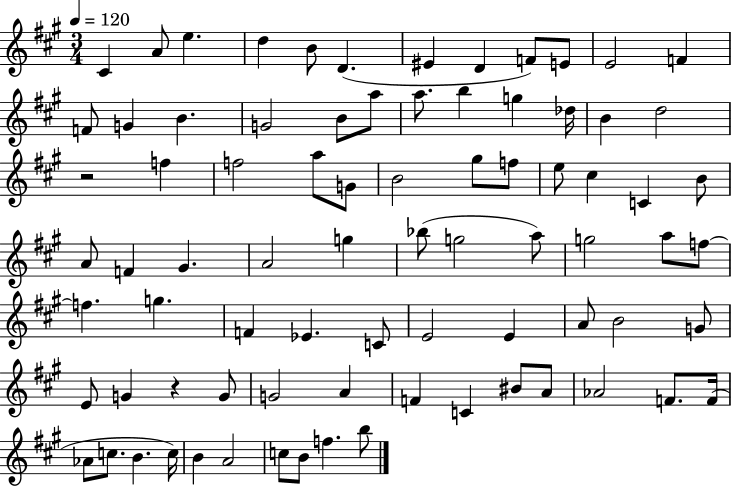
{
  \clef treble
  \numericTimeSignature
  \time 3/4
  \key a \major
  \tempo 4 = 120
  cis'4 a'8 e''4. | d''4 b'8 d'4.( | eis'4 d'4 f'8) e'8 | e'2 f'4 | \break f'8 g'4 b'4. | g'2 b'8 a''8 | a''8. b''4 g''4 des''16 | b'4 d''2 | \break r2 f''4 | f''2 a''8 g'8 | b'2 gis''8 f''8 | e''8 cis''4 c'4 b'8 | \break a'8 f'4 gis'4. | a'2 g''4 | bes''8( g''2 a''8) | g''2 a''8 f''8~ | \break f''4. g''4. | f'4 ees'4. c'8 | e'2 e'4 | a'8 b'2 g'8 | \break e'8 g'4 r4 g'8 | g'2 a'4 | f'4 c'4 bis'8 a'8 | aes'2 f'8. f'16( | \break aes'8 c''8. b'4. c''16) | b'4 a'2 | c''8 b'8 f''4. b''8 | \bar "|."
}